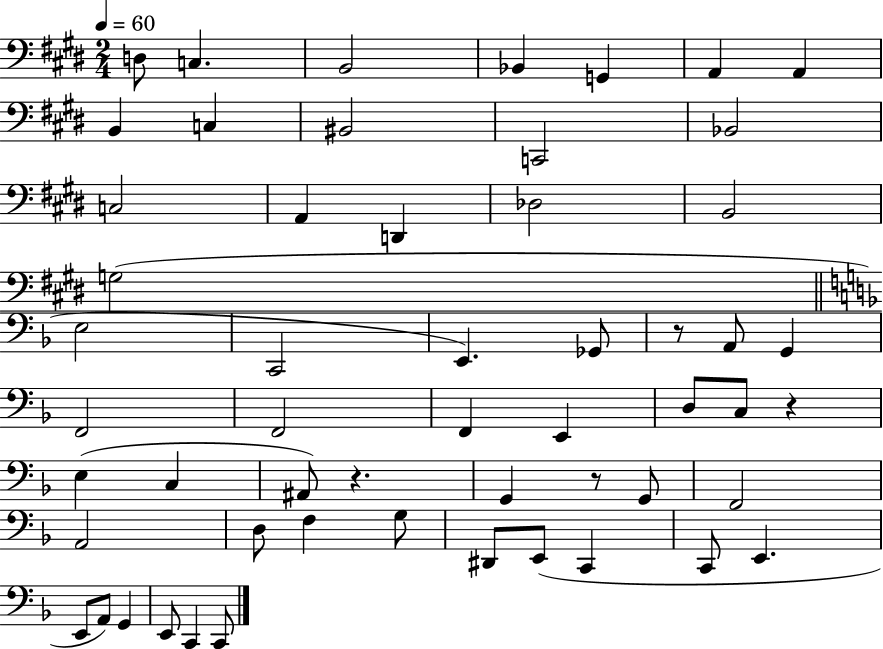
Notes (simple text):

D3/e C3/q. B2/h Bb2/q G2/q A2/q A2/q B2/q C3/q B#2/h C2/h Bb2/h C3/h A2/q D2/q Db3/h B2/h G3/h E3/h C2/h E2/q. Gb2/e R/e A2/e G2/q F2/h F2/h F2/q E2/q D3/e C3/e R/q E3/q C3/q A#2/e R/q. G2/q R/e G2/e F2/h A2/h D3/e F3/q G3/e D#2/e E2/e C2/q C2/e E2/q. E2/e A2/e G2/q E2/e C2/q C2/e